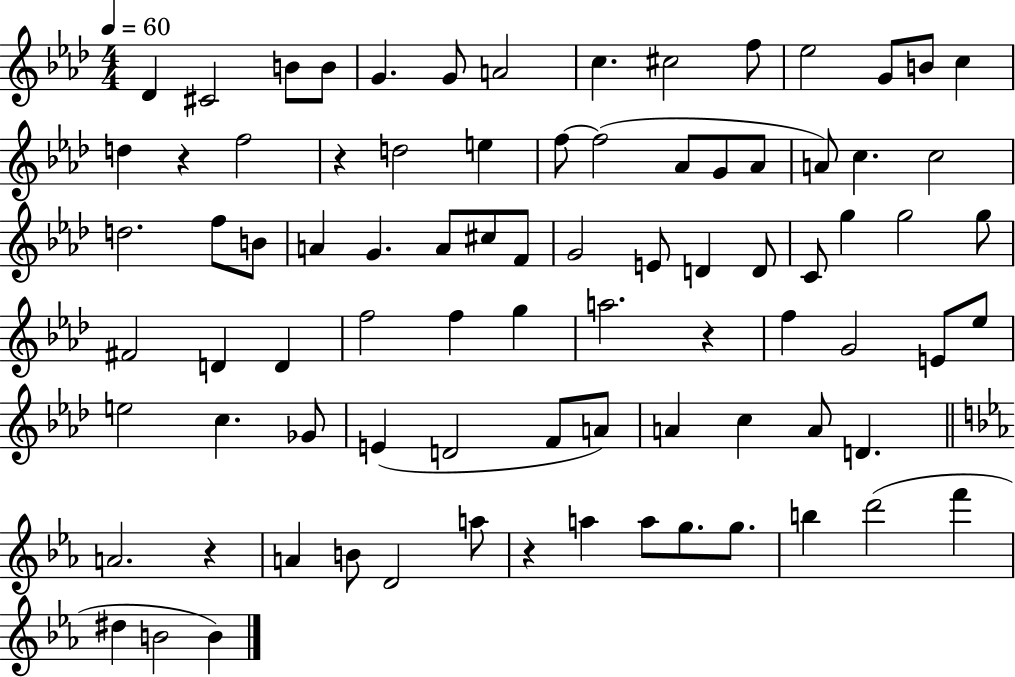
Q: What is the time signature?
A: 4/4